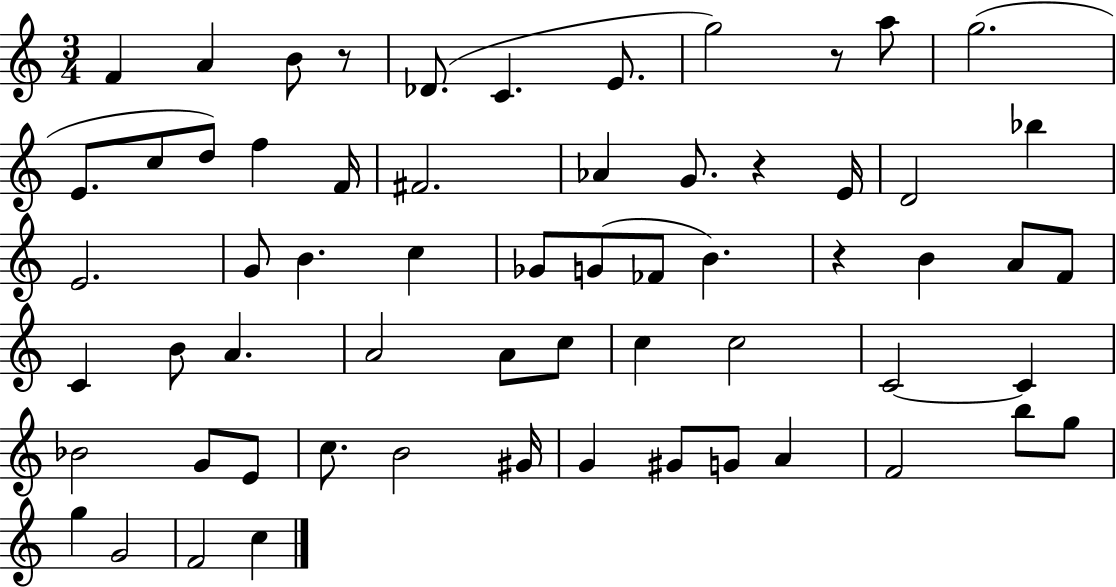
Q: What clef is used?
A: treble